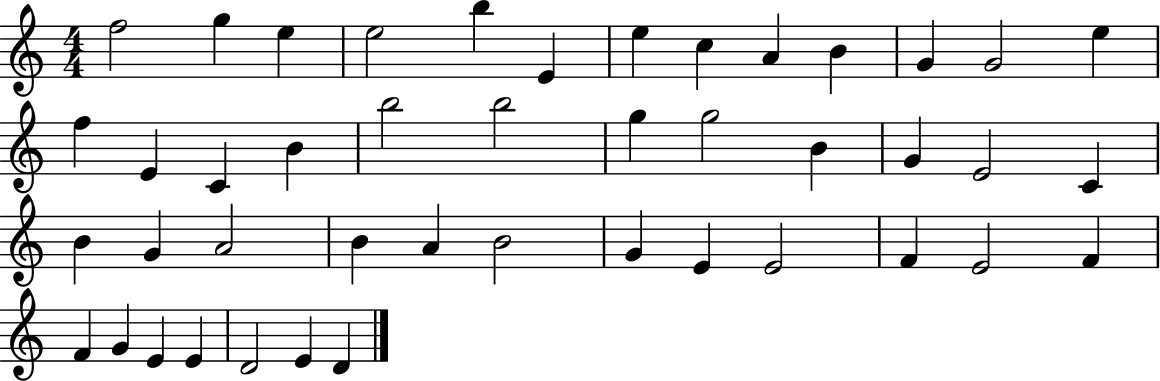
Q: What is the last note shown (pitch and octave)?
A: D4